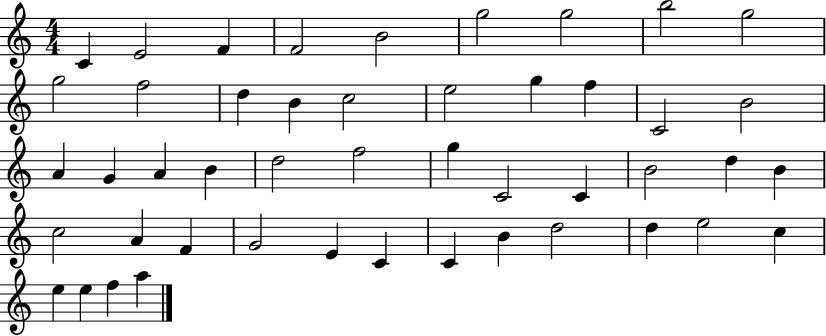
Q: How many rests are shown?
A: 0